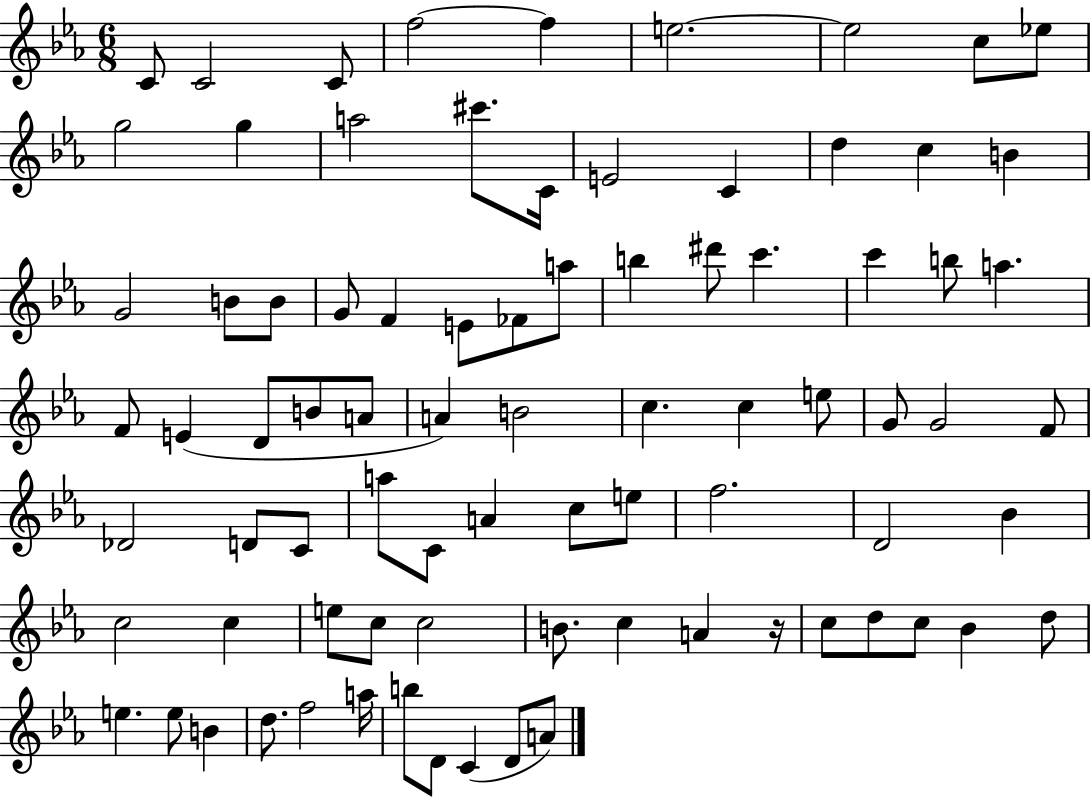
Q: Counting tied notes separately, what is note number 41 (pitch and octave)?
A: C5